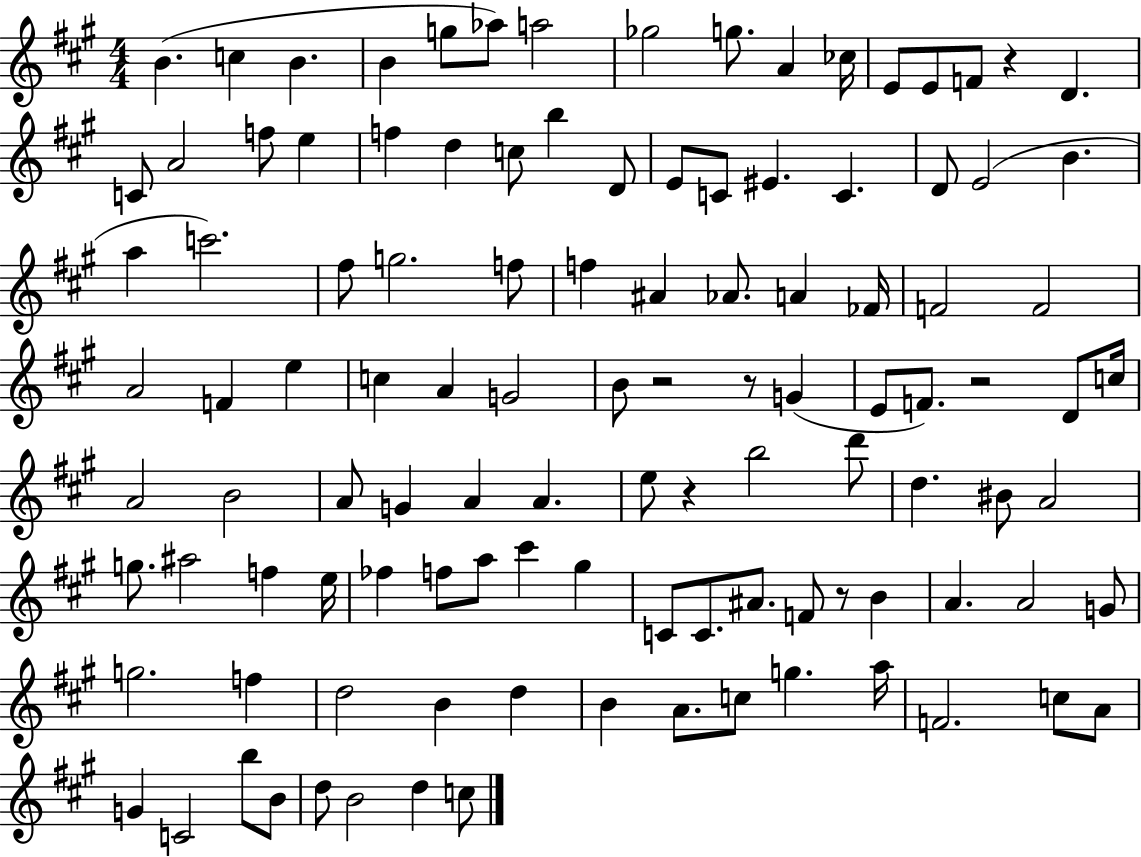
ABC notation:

X:1
T:
M:4/4
L:1/8
K:A
(B3 =c2 B3 | B2 =g _a) =a4 | _g4 =g3/2 A2 _c/2 | E E =F z2 D3 |
=C A4 =f e2 | =f2 d2 =c b2 D | E =C ^E3 =C3 | D (E4 B3 |
a2 =c'6) | f =g6 =f | =f2 ^A2 _A3/2 =A2 _F/2 | =F4 =F4 |
A4 =F2 e2 | =c2 A2 =G4 | B z4 z (=G2 | E =F3/2) z4 D =c/2 |
A4 B4 | A =G2 A2 A3 | e z2 b4 d' | d3 ^B A4 |
=g3/2 ^a4 =f2 e/2 | _f2 =f a c'2 g2 | =C =C3/2 ^A3/2 =F z B2 | A3 A4 =G |
=g6 =f2 | d4 B2 d2 | B2 A3/2 =c =g3 a/2 | =F6 =c A |
=G2 =C4 b B | d B4 d2 =c |]